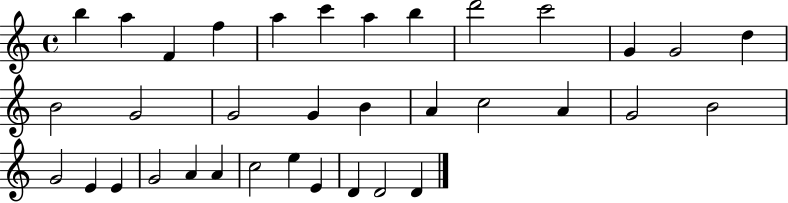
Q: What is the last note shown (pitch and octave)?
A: D4